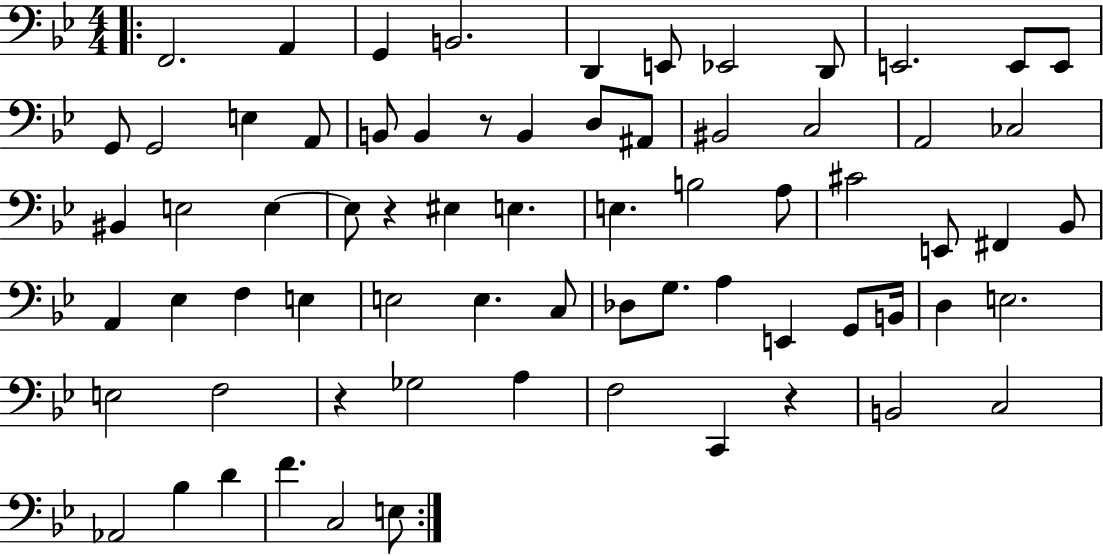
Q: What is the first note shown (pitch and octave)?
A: F2